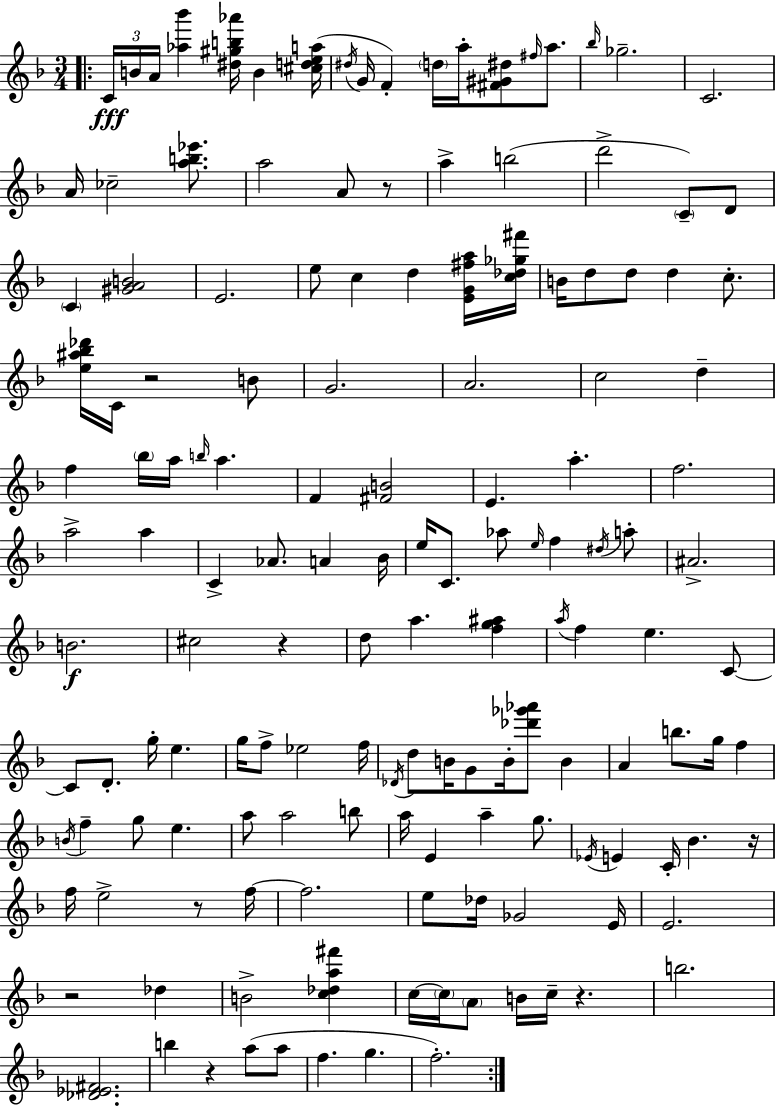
{
  \clef treble
  \numericTimeSignature
  \time 3/4
  \key d \minor
  \repeat volta 2 { \bar ".|:" \tuplet 3/2 { c'16\fff b'16 a'16 } <aes'' bes'''>4 <dis'' gis'' b'' aes'''>16 b'4 <cis'' d'' e'' a''>16( | \acciaccatura { dis''16 } g'16 f'4-.) \parenthesize d''16 a''16-. <fis' gis' dis''>8 \grace { fis''16 } a''8. | \grace { bes''16 } ges''2.-- | c'2. | \break a'16 ces''2-- <a'' b'' ees'''>8. | a''2 a'8 r8 | a''4-> b''2( | d'''2-> \parenthesize c'8--) d'8 | \break \parenthesize c'4 <gis' a' b'>2 | e'2. | e''8 c''4 d''4 <e' g' fis'' a''>16 <c'' des'' ges'' fis'''>16 | b'16 d''8 d''8 d''4 c''8.-. | \break <e'' ais'' bes'' des'''>16 c'16 r2 b'8 | g'2. | a'2. | c''2 d''4-- | \break f''4 \parenthesize bes''16 a''16 \grace { b''16 } a''4. | f'4 <fis' b'>2 | e'4. a''4.-. | f''2. | \break a''2-> a''4 | c'4-> aes'8. a'4 bes'16 | e''16 c'8. aes''8 \grace { e''16 } f''4 \acciaccatura { dis''16 } a''8-. | ais'2.-> | \break b'2.\f | cis''2 r4 | d''8 a''4. <f'' g'' ais''>4 | \acciaccatura { a''16 } f''4 e''4. c'8~ | \break c'8 d'8.-. g''16-. e''4. | g''16 f''8-> ees''2 f''16 | \acciaccatura { des'16 } d''8 b'16 g'8 b'16-. <des''' ges''' aes'''>8 b'4 | a'4 b''8. g''16 f''4 | \break \acciaccatura { b'16 } f''4-- g''8 e''4. | a''8 a''2 b''8 | a''16 e'4 a''4-- g''8. | \acciaccatura { ees'16 } e'4 c'16-. bes'4. r16 | \break f''16 e''2-> r8 f''16~ | f''2. | e''8 des''16 ges'2 e'16 | e'2. | \break r2 des''4 | b'2-> <c'' des'' a'' fis'''>4 | c''16~ \parenthesize c''16 \parenthesize a'8 b'16 c''16-- r4. | b''2. | \break <des' ees' fis'>2. | b''4 r4 a''8( a''8 | f''4. g''4. | f''2.-.) | \break }
}